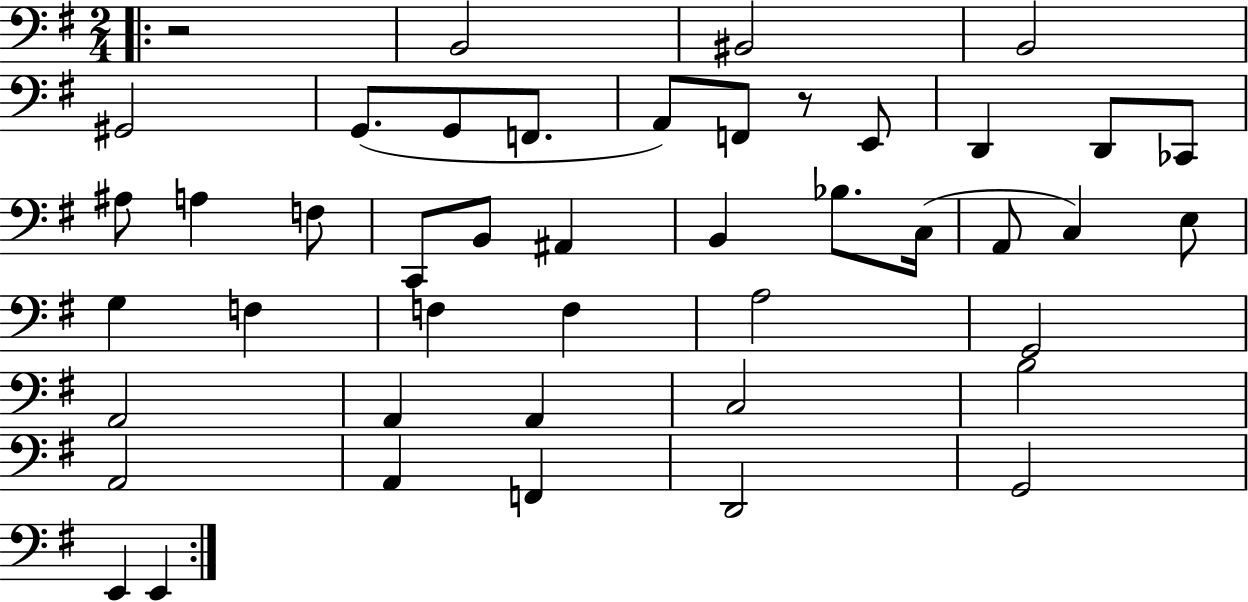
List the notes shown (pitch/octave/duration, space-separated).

R/h B2/h B#2/h B2/h G#2/h G2/e. G2/e F2/e. A2/e F2/e R/e E2/e D2/q D2/e Cb2/e A#3/e A3/q F3/e C2/e B2/e A#2/q B2/q Bb3/e. C3/s A2/e C3/q E3/e G3/q F3/q F3/q F3/q A3/h G2/h A2/h A2/q A2/q C3/h B3/h A2/h A2/q F2/q D2/h G2/h E2/q E2/q